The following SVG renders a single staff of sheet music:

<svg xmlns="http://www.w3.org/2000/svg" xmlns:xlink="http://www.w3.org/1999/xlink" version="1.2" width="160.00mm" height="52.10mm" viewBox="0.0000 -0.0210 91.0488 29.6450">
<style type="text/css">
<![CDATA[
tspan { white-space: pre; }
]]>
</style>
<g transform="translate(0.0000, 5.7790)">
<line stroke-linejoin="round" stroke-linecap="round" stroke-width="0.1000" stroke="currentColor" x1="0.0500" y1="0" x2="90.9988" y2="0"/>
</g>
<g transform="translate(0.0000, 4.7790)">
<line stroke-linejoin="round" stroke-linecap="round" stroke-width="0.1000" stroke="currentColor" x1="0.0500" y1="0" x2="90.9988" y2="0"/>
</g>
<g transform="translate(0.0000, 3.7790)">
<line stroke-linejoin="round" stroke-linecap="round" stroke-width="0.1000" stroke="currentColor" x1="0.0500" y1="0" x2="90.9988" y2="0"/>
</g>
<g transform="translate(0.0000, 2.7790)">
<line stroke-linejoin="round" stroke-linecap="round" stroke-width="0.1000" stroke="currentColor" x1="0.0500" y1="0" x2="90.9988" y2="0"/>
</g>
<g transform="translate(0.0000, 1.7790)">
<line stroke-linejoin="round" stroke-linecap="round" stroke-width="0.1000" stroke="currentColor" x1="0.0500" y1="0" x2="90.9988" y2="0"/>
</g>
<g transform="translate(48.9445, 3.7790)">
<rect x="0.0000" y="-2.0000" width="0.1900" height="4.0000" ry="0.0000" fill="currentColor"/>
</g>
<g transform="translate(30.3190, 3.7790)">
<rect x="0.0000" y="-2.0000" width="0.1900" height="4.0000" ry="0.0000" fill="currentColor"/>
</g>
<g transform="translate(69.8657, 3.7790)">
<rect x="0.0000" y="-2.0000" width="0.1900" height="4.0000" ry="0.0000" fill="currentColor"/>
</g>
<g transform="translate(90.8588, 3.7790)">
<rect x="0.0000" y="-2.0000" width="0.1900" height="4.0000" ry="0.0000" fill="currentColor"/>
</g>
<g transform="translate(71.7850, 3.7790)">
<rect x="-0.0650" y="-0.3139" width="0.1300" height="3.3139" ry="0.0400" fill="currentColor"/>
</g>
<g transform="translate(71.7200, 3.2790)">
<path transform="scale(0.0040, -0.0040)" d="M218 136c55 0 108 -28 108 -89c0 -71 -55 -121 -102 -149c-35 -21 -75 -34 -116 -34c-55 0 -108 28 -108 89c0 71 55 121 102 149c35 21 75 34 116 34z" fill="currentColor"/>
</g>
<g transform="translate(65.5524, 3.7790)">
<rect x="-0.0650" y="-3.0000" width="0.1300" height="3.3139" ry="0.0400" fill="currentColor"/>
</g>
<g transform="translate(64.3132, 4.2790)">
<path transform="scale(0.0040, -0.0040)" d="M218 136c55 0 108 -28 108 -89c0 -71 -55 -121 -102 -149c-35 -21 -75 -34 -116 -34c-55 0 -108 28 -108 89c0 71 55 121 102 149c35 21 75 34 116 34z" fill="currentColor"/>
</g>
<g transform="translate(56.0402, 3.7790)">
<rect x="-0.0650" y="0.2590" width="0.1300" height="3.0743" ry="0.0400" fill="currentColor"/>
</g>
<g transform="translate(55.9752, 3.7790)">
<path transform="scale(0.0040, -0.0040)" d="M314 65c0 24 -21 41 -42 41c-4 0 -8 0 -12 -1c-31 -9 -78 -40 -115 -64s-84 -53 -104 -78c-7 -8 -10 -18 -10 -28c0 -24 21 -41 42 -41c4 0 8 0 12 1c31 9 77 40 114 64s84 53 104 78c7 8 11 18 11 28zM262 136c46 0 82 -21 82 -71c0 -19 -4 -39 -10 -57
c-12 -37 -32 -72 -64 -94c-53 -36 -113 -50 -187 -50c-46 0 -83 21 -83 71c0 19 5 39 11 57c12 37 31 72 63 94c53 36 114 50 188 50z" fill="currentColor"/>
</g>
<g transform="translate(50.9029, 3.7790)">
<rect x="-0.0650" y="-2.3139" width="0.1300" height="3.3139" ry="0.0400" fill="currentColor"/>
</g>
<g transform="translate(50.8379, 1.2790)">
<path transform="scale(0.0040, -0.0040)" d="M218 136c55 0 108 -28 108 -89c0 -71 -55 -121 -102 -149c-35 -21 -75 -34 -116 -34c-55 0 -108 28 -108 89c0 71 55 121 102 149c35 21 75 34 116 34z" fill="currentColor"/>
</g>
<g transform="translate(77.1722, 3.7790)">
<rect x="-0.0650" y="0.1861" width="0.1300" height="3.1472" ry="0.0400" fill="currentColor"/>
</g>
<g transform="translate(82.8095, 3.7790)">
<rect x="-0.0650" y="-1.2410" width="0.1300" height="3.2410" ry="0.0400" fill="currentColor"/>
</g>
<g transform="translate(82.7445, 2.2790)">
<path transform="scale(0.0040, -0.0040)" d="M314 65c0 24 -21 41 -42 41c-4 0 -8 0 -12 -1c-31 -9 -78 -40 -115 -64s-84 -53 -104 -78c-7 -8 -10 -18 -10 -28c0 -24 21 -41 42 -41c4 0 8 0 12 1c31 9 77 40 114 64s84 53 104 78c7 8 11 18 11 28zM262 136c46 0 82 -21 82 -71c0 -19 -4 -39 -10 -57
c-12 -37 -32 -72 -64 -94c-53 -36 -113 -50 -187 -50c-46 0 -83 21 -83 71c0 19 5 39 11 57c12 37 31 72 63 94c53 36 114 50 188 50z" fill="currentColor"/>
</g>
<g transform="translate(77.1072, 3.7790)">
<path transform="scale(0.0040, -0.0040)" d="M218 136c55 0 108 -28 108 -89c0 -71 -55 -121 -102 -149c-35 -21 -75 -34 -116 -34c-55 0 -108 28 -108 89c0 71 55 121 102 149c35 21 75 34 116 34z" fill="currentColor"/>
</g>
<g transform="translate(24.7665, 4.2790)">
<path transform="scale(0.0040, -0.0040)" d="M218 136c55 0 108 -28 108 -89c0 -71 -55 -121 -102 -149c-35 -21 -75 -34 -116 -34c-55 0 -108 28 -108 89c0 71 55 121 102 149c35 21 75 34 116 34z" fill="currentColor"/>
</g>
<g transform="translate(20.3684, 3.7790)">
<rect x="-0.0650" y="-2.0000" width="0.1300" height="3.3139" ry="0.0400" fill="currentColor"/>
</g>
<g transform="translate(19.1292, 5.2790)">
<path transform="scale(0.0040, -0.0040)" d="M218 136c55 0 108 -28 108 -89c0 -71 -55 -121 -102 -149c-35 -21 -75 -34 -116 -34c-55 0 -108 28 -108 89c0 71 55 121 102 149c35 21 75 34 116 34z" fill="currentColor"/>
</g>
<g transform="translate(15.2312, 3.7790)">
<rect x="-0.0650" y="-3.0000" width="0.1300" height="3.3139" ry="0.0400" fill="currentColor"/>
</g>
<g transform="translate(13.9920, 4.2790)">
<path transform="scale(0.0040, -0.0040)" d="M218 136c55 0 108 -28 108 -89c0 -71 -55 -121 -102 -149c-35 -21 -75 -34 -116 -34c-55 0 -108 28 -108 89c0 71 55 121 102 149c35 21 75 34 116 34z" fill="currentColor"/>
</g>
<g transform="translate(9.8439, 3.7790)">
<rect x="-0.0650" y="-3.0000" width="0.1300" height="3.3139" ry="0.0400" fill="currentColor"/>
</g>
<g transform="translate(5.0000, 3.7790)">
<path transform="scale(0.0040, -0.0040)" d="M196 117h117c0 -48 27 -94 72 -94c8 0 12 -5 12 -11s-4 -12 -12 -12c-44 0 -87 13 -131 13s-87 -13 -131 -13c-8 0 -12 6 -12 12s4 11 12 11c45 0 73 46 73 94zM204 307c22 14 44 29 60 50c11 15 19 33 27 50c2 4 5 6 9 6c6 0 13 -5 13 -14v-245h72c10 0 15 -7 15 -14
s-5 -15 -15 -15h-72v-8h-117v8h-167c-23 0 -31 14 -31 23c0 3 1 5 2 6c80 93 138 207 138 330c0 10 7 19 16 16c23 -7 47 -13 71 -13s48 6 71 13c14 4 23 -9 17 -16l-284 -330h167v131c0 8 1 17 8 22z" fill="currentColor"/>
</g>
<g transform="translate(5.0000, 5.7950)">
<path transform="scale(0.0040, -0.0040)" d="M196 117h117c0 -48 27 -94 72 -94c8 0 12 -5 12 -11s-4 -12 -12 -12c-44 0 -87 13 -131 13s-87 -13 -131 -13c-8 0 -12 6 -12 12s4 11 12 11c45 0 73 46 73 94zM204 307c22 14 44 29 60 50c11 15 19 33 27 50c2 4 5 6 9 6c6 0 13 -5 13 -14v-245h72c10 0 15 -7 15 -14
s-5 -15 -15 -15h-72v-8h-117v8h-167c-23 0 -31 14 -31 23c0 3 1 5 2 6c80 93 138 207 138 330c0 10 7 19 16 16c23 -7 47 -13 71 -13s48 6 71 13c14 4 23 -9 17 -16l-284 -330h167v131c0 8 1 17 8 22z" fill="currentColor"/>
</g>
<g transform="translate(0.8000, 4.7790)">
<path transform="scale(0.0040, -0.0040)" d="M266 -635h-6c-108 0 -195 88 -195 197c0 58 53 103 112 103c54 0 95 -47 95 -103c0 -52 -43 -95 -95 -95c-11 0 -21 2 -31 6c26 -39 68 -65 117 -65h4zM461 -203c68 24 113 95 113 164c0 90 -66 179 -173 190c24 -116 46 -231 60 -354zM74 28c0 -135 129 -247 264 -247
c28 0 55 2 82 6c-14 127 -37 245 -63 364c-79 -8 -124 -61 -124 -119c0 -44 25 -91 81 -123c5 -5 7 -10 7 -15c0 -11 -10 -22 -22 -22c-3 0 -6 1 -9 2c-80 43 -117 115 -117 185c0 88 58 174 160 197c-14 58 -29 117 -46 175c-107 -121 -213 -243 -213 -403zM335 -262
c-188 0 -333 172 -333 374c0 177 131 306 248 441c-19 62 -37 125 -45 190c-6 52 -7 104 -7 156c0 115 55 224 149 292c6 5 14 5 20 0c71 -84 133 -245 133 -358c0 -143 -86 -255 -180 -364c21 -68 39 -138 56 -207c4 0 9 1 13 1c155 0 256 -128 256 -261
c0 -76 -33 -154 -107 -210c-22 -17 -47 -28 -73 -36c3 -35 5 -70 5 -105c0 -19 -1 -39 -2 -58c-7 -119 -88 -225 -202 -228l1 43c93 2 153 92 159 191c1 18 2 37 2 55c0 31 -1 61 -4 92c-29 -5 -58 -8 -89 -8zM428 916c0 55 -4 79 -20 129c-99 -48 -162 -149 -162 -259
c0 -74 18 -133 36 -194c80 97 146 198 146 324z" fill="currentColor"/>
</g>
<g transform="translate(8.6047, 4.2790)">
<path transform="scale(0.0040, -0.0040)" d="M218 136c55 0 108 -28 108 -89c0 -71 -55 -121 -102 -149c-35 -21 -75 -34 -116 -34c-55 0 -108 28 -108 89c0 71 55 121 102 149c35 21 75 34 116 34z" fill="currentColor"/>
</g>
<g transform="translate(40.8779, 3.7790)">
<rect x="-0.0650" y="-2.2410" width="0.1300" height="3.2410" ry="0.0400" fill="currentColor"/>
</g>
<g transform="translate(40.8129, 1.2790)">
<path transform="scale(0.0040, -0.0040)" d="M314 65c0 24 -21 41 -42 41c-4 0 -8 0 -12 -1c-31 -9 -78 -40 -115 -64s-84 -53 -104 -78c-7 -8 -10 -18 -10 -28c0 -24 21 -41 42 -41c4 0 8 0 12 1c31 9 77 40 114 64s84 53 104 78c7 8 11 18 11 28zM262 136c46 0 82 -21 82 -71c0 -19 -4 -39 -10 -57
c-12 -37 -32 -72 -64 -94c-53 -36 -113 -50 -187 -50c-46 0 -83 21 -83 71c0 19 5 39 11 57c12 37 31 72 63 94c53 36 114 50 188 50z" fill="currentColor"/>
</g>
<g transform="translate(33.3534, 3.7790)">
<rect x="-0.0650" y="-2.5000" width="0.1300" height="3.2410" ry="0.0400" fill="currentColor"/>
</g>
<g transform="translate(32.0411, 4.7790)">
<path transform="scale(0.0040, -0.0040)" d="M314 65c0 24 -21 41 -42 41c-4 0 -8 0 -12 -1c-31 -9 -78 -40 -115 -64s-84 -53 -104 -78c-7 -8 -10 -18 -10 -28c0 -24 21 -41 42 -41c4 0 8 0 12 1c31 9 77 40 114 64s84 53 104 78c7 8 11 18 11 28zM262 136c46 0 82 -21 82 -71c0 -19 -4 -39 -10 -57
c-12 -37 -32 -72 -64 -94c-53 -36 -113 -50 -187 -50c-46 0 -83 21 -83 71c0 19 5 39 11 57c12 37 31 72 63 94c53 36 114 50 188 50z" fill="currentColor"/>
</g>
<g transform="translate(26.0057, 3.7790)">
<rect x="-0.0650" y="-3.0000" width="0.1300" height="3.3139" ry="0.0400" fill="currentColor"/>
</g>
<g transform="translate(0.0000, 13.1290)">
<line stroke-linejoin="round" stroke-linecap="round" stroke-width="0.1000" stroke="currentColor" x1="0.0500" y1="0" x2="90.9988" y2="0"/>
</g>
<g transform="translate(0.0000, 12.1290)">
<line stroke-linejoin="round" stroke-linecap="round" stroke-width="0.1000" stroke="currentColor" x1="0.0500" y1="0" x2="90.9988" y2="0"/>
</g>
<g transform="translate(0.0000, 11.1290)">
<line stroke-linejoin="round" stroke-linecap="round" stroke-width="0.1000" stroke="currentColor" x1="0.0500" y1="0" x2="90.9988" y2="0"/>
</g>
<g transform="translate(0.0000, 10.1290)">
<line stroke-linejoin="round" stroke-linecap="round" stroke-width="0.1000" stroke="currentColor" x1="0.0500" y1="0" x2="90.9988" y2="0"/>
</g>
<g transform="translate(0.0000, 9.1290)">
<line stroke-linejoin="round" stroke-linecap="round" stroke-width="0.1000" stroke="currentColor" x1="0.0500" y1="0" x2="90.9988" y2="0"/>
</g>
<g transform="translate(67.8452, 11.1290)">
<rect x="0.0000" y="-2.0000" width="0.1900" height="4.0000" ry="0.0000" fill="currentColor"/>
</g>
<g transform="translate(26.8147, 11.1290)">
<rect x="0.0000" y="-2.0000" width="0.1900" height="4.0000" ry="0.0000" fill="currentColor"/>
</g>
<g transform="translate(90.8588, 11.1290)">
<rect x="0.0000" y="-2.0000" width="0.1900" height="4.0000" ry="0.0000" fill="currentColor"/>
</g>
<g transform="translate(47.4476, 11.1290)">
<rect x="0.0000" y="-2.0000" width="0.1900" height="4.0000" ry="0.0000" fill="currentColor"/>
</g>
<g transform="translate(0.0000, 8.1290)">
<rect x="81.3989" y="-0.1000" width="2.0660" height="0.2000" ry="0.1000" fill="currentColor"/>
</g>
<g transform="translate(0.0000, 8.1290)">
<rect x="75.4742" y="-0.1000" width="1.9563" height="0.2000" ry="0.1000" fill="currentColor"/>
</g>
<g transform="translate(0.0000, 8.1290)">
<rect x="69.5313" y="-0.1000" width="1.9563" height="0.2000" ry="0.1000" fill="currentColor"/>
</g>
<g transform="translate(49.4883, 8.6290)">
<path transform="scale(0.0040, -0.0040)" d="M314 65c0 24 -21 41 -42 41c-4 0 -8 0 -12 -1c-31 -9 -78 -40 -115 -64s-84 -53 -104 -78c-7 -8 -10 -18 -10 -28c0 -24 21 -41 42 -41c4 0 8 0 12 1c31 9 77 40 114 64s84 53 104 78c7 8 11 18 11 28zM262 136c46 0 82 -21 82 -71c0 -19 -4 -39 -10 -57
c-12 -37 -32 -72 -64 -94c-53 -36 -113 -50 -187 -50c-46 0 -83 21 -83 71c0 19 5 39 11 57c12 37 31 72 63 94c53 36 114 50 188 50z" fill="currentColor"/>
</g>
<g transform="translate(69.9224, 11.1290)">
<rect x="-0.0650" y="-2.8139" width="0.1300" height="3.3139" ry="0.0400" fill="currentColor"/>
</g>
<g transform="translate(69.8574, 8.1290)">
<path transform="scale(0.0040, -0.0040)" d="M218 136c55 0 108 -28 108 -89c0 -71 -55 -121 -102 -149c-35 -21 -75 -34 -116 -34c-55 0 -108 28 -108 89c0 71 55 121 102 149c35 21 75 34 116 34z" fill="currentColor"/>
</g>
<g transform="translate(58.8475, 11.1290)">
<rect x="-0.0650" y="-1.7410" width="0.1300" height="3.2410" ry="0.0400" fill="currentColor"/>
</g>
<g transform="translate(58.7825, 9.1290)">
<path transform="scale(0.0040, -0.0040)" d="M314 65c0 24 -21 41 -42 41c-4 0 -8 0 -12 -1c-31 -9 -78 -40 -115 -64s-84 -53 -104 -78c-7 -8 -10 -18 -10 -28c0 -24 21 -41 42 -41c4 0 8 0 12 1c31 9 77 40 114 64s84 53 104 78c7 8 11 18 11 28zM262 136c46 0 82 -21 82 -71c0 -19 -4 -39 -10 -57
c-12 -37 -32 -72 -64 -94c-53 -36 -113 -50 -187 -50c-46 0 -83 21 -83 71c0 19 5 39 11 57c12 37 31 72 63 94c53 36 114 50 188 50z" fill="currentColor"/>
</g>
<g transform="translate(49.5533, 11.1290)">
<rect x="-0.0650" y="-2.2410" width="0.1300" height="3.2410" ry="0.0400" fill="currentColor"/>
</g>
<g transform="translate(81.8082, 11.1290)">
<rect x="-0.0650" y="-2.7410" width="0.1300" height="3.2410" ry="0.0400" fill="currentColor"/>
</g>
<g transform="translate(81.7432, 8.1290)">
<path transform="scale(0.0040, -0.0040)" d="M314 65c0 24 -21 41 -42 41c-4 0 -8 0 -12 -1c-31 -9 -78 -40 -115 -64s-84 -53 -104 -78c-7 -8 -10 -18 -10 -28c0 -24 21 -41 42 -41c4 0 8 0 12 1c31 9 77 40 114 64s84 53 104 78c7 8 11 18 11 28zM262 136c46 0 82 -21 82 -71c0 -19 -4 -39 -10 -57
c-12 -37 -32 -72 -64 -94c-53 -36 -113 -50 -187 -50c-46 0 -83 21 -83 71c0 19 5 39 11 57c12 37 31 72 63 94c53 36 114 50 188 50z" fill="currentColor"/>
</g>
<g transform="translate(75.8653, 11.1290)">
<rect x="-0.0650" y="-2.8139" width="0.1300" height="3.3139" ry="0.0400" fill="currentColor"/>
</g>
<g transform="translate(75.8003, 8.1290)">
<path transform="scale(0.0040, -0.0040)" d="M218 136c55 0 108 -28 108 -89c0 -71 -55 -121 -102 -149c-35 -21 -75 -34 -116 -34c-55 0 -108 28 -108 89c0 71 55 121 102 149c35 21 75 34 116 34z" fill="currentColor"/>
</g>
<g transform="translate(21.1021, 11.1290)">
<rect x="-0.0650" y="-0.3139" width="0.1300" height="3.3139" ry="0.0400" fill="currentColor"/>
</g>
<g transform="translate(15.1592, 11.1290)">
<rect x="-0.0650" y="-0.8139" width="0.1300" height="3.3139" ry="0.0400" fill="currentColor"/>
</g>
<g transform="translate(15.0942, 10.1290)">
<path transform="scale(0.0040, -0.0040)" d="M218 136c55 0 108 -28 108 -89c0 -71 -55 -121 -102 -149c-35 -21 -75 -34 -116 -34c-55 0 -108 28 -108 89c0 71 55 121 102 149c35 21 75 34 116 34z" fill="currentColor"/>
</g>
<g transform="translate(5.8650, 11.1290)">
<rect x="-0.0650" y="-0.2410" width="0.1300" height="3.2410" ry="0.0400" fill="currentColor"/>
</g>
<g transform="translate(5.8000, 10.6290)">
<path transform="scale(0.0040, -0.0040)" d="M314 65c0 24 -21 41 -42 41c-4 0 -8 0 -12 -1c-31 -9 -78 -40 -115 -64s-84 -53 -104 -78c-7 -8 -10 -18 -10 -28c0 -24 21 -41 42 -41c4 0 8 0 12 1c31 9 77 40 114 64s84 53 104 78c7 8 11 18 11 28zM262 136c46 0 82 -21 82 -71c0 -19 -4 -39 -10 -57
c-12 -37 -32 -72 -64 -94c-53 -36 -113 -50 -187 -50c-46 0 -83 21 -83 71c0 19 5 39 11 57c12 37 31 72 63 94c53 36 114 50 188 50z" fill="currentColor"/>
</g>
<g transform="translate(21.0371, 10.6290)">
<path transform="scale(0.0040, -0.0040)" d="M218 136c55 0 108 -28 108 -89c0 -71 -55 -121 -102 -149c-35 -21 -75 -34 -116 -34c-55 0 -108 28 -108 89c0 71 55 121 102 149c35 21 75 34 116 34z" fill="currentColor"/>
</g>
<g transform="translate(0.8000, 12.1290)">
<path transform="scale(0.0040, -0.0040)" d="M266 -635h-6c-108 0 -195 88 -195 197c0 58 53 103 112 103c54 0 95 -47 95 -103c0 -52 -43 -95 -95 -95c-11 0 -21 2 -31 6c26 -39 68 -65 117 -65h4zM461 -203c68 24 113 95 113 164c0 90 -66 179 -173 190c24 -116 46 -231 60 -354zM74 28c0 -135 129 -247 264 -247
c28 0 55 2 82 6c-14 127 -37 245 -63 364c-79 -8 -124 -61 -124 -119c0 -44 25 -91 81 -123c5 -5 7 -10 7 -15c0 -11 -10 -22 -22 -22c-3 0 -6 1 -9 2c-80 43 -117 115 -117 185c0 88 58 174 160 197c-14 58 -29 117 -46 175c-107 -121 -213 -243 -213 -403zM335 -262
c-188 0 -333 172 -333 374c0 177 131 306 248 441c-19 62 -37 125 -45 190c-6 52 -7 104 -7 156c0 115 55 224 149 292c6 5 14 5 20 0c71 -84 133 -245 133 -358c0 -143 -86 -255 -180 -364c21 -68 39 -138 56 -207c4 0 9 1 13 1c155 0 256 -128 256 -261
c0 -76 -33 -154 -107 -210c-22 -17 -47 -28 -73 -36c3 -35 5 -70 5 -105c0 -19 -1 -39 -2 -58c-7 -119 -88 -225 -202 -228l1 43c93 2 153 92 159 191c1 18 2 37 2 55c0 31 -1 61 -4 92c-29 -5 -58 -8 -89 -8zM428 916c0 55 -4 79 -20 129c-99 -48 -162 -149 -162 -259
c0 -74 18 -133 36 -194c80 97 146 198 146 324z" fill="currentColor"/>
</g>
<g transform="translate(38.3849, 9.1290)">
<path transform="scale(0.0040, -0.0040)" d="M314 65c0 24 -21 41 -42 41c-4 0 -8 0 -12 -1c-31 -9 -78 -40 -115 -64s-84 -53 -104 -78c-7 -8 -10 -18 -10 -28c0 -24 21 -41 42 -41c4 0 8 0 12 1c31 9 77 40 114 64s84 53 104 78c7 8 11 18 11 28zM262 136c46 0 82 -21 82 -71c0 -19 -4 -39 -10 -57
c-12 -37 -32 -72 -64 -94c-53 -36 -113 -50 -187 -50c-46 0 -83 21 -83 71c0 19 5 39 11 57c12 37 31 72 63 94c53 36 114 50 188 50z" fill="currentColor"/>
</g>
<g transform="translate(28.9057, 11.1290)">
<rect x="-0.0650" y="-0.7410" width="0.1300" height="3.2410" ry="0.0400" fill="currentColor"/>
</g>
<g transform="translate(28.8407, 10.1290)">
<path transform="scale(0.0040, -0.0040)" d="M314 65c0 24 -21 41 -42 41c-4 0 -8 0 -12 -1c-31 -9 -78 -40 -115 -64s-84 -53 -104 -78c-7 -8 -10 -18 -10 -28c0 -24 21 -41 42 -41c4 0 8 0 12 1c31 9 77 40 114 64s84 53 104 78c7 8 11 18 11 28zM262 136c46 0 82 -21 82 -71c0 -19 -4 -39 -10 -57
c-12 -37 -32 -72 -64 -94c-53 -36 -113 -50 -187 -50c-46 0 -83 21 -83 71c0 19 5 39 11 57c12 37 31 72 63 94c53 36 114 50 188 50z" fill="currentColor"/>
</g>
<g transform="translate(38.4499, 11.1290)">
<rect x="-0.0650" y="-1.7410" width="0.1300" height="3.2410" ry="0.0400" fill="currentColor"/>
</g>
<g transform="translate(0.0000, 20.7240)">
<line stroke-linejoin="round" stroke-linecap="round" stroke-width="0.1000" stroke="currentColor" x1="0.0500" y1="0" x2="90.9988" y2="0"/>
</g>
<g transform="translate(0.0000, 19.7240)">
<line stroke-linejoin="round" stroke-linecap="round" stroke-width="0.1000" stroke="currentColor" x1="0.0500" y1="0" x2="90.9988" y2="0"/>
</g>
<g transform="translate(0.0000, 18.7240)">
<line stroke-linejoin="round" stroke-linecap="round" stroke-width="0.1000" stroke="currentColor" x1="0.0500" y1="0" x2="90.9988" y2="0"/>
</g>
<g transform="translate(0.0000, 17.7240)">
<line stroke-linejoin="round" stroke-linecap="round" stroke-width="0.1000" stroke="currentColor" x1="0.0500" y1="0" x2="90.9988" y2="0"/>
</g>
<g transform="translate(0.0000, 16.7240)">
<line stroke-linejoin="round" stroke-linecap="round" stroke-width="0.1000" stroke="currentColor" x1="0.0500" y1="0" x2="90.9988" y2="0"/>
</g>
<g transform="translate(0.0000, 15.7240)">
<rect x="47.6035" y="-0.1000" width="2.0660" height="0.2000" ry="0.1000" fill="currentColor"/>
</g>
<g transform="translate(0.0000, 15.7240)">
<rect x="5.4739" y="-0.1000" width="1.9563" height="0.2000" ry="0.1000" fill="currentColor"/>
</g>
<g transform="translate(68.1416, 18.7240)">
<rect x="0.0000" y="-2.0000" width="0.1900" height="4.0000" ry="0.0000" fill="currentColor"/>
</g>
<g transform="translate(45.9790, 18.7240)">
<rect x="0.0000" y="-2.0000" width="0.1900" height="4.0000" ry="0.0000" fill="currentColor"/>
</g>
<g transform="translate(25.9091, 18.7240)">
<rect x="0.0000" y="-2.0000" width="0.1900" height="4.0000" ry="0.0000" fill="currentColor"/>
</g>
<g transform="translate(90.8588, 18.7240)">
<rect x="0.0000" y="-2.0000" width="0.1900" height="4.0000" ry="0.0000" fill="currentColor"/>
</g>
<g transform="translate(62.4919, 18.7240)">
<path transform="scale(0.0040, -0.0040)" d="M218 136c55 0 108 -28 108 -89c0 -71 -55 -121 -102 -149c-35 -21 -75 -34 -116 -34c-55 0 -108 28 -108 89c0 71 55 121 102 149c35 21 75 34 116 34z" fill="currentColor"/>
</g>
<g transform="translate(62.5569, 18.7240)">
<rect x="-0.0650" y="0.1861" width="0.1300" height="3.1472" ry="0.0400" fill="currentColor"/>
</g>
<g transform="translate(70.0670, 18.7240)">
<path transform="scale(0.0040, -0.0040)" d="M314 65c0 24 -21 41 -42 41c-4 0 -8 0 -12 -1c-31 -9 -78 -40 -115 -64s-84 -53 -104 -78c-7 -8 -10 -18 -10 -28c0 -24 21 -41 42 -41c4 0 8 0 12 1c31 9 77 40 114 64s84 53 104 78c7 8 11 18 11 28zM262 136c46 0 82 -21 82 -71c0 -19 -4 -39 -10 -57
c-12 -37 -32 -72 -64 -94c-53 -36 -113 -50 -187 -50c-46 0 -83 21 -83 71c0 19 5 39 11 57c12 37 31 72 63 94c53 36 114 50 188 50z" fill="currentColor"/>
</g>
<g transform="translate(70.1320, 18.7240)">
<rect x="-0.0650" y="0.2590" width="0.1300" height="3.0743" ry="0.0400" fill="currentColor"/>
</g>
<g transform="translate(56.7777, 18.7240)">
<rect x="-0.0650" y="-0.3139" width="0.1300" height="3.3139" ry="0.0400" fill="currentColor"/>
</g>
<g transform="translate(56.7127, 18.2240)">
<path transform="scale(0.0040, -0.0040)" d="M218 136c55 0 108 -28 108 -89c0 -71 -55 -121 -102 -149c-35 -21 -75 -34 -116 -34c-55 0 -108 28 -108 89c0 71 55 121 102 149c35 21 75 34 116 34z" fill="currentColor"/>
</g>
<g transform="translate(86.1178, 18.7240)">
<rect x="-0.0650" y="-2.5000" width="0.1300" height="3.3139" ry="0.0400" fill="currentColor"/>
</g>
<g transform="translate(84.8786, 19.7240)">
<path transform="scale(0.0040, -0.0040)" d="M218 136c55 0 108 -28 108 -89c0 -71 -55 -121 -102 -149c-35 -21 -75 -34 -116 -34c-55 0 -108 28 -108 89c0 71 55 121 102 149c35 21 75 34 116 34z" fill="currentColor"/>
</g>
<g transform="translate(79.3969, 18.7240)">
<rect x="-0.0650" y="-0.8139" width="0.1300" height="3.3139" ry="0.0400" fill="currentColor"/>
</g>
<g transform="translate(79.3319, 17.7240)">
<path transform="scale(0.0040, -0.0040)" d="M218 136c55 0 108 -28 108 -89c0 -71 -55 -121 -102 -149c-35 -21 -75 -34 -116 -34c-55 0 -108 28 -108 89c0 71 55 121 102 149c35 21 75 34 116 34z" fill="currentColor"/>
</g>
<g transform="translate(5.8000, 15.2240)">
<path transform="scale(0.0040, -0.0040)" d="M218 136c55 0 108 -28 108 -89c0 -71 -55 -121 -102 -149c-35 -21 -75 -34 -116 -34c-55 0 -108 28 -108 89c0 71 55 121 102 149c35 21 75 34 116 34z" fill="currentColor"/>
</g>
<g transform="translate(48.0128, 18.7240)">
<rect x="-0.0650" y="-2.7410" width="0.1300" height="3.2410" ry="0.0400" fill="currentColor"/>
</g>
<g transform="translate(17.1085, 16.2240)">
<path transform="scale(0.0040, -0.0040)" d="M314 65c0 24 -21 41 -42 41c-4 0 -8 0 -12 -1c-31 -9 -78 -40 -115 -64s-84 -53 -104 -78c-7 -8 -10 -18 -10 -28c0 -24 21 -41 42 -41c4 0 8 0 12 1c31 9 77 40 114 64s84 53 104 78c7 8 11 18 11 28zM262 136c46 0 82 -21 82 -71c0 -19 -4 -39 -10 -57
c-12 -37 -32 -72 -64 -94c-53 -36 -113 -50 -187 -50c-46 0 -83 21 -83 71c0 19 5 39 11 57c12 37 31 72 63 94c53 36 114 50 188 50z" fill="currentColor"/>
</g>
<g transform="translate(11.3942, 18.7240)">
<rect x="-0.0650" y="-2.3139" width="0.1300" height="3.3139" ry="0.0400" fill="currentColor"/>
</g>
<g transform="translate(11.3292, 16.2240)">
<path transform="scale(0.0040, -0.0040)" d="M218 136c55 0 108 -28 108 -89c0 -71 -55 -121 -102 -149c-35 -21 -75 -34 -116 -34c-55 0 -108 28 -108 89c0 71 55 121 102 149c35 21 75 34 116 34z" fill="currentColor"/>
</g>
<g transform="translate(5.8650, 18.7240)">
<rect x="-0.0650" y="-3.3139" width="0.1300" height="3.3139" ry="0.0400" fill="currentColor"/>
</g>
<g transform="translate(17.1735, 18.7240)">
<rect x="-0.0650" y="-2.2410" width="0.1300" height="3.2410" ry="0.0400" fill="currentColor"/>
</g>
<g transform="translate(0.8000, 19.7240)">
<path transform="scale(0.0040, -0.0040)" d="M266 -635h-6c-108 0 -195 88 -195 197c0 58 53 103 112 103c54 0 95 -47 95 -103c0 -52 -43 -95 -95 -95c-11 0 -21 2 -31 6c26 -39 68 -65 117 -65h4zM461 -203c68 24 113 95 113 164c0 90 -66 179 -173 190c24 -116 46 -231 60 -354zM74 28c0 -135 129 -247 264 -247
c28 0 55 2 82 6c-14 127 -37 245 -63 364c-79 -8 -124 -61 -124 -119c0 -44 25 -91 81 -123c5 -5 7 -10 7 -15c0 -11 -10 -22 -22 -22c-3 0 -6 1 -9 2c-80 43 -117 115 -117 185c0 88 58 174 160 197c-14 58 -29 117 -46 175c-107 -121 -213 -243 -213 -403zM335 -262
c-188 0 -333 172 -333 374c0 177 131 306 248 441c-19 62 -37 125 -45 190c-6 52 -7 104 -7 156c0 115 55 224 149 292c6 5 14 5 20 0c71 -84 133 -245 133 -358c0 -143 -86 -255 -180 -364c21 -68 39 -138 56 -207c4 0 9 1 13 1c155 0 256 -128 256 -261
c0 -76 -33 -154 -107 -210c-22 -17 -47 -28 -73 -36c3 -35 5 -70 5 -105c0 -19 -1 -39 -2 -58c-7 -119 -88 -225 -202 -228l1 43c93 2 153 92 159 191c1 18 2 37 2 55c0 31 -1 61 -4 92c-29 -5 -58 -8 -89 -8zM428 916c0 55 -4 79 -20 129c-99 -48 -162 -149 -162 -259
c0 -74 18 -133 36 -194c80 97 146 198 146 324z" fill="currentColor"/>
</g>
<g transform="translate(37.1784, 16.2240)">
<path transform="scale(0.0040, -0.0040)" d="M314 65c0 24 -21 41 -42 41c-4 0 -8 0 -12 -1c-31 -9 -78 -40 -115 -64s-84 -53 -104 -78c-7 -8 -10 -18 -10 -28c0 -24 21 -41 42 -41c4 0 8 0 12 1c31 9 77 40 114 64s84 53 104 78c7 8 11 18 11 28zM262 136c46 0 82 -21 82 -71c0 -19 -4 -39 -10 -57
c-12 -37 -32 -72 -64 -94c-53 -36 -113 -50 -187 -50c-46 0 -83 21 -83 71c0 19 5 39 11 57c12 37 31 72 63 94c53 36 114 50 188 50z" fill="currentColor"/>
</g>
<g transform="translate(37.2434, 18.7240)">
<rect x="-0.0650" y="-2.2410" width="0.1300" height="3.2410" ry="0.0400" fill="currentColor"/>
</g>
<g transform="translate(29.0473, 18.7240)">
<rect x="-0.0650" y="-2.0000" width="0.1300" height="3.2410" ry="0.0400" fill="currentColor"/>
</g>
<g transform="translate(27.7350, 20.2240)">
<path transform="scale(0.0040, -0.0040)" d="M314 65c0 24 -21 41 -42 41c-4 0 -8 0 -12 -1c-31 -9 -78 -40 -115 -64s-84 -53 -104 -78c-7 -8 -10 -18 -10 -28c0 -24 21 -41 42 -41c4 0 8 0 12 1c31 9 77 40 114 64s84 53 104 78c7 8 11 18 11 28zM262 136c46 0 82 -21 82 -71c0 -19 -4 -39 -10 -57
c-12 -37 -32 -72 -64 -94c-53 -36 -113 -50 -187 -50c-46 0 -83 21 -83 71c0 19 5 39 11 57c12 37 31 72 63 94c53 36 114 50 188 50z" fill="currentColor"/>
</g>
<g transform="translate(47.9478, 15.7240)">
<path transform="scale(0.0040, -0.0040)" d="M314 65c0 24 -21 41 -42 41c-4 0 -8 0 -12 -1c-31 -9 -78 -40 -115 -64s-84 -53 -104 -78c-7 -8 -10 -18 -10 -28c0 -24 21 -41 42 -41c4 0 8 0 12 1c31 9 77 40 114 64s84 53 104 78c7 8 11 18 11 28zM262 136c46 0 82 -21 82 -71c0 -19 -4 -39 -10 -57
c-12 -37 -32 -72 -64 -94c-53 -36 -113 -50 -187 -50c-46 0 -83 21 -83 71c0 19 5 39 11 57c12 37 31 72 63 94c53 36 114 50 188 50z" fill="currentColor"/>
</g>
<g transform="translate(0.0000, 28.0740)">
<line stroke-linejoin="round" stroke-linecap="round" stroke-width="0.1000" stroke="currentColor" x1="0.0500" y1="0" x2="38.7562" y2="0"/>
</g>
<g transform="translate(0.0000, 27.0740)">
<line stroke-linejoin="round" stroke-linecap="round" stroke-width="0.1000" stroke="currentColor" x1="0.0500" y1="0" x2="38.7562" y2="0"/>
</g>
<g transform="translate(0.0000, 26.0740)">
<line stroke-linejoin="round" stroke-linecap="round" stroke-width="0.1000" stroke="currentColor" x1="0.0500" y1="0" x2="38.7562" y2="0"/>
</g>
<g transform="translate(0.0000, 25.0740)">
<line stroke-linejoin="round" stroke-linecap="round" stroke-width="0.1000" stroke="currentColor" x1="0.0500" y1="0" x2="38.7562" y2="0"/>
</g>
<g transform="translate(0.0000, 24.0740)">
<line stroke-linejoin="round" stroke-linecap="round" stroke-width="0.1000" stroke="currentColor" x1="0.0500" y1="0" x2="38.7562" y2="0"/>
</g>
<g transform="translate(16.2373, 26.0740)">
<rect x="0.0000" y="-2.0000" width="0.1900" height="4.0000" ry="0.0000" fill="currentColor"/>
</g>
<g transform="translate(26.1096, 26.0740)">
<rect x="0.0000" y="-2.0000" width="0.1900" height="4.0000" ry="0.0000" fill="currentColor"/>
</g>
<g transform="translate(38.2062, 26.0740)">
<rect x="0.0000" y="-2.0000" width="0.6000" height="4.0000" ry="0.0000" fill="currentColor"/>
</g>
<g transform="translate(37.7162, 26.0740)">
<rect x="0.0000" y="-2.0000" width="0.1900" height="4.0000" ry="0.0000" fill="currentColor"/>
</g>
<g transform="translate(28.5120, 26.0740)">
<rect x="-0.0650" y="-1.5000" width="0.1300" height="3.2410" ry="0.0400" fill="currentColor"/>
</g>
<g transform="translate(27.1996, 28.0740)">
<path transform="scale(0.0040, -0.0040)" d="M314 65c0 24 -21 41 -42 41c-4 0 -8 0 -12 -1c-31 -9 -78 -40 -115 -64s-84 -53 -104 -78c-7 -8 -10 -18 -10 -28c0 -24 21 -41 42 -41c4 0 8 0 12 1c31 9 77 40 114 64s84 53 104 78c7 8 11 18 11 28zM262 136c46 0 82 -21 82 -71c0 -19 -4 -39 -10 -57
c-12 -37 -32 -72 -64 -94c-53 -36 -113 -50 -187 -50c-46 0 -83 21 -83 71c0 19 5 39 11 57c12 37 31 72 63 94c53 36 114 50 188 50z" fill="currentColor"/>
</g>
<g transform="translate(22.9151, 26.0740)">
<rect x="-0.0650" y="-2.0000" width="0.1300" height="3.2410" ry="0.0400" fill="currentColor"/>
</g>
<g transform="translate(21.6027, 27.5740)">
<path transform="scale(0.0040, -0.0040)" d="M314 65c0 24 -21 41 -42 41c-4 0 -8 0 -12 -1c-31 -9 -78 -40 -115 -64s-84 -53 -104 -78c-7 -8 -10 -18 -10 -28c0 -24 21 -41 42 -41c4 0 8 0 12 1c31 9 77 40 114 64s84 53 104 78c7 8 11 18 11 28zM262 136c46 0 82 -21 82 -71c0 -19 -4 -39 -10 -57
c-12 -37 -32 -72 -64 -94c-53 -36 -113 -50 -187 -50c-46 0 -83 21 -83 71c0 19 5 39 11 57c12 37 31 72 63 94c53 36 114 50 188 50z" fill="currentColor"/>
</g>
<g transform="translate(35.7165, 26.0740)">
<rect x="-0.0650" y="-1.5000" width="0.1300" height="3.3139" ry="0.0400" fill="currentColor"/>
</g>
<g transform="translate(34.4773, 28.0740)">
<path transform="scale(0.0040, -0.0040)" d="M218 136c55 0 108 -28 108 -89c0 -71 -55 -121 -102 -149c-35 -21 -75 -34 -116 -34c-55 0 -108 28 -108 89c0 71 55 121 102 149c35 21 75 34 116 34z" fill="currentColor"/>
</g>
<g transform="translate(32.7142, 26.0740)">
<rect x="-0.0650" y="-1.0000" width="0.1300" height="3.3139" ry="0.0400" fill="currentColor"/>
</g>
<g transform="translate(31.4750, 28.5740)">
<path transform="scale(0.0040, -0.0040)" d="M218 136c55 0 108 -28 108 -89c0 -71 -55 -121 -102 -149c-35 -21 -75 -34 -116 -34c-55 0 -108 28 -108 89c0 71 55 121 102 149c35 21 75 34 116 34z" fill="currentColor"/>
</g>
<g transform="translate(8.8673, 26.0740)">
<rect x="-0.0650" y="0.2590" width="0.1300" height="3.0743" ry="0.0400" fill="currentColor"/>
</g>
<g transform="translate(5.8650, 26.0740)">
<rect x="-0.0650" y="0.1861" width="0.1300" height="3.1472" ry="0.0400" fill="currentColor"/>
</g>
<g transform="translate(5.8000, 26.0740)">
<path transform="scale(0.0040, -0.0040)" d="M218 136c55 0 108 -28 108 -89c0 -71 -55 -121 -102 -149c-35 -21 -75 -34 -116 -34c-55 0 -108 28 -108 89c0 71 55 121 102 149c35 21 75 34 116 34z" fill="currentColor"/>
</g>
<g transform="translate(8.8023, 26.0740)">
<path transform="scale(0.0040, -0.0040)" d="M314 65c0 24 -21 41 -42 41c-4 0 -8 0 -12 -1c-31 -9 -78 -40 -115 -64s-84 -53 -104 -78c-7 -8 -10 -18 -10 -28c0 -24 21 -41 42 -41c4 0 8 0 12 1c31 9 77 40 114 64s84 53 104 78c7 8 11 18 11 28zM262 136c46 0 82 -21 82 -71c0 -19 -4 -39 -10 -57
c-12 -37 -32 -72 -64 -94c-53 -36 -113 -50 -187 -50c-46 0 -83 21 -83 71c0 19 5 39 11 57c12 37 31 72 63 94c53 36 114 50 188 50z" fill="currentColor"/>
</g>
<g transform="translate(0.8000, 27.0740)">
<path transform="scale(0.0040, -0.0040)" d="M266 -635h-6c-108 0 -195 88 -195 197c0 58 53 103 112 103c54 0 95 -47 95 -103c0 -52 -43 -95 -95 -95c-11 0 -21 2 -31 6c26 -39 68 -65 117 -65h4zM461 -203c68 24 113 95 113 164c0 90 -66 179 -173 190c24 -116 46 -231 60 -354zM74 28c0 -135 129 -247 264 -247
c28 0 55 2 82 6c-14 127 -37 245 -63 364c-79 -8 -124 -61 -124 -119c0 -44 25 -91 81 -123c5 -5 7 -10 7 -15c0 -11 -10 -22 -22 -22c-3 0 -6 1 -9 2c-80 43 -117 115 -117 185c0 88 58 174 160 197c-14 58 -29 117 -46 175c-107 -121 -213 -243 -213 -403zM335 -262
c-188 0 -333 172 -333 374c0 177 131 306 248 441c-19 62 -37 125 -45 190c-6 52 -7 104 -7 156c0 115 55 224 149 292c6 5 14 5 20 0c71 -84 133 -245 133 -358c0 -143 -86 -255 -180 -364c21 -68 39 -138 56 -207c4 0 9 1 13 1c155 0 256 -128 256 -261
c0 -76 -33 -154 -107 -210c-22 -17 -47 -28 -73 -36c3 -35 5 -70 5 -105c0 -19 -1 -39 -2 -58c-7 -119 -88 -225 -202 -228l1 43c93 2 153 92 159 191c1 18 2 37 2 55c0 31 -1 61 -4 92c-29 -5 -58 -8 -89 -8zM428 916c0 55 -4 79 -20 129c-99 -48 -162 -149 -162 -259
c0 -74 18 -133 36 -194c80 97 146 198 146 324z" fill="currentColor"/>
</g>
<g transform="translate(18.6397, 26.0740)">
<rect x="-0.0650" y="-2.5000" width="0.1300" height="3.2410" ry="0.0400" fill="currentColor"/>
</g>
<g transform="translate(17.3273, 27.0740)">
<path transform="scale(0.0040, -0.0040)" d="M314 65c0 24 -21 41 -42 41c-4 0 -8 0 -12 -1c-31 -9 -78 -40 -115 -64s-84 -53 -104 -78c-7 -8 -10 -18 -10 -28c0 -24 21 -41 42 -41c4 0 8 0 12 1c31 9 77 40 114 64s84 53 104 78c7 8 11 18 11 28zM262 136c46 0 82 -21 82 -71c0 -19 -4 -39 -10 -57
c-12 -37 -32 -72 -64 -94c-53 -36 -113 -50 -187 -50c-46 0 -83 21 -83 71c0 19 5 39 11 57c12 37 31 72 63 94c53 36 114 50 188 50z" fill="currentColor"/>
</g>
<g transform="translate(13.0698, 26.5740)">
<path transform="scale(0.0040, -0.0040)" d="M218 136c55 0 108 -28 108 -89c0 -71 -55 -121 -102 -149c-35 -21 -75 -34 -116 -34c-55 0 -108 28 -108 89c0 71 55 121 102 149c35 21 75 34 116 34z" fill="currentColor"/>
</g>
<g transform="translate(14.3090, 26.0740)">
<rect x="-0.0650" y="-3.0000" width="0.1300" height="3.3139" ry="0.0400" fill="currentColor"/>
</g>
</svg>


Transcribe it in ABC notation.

X:1
T:
M:4/4
L:1/8
K:C
A2 A2 F2 A2 | G4 g4 | g2 B4 A2 | c2 B2 e4 |
c4 d2 c2 | d4 f4 | g4 f4 | a2 a2 a4 |
b2 g2 g4 | F4 g4 | a4 c2 B2 | B4 d2 G2 |
B2 B4 A2 | G4 F4 | E4 D2 E2 |]